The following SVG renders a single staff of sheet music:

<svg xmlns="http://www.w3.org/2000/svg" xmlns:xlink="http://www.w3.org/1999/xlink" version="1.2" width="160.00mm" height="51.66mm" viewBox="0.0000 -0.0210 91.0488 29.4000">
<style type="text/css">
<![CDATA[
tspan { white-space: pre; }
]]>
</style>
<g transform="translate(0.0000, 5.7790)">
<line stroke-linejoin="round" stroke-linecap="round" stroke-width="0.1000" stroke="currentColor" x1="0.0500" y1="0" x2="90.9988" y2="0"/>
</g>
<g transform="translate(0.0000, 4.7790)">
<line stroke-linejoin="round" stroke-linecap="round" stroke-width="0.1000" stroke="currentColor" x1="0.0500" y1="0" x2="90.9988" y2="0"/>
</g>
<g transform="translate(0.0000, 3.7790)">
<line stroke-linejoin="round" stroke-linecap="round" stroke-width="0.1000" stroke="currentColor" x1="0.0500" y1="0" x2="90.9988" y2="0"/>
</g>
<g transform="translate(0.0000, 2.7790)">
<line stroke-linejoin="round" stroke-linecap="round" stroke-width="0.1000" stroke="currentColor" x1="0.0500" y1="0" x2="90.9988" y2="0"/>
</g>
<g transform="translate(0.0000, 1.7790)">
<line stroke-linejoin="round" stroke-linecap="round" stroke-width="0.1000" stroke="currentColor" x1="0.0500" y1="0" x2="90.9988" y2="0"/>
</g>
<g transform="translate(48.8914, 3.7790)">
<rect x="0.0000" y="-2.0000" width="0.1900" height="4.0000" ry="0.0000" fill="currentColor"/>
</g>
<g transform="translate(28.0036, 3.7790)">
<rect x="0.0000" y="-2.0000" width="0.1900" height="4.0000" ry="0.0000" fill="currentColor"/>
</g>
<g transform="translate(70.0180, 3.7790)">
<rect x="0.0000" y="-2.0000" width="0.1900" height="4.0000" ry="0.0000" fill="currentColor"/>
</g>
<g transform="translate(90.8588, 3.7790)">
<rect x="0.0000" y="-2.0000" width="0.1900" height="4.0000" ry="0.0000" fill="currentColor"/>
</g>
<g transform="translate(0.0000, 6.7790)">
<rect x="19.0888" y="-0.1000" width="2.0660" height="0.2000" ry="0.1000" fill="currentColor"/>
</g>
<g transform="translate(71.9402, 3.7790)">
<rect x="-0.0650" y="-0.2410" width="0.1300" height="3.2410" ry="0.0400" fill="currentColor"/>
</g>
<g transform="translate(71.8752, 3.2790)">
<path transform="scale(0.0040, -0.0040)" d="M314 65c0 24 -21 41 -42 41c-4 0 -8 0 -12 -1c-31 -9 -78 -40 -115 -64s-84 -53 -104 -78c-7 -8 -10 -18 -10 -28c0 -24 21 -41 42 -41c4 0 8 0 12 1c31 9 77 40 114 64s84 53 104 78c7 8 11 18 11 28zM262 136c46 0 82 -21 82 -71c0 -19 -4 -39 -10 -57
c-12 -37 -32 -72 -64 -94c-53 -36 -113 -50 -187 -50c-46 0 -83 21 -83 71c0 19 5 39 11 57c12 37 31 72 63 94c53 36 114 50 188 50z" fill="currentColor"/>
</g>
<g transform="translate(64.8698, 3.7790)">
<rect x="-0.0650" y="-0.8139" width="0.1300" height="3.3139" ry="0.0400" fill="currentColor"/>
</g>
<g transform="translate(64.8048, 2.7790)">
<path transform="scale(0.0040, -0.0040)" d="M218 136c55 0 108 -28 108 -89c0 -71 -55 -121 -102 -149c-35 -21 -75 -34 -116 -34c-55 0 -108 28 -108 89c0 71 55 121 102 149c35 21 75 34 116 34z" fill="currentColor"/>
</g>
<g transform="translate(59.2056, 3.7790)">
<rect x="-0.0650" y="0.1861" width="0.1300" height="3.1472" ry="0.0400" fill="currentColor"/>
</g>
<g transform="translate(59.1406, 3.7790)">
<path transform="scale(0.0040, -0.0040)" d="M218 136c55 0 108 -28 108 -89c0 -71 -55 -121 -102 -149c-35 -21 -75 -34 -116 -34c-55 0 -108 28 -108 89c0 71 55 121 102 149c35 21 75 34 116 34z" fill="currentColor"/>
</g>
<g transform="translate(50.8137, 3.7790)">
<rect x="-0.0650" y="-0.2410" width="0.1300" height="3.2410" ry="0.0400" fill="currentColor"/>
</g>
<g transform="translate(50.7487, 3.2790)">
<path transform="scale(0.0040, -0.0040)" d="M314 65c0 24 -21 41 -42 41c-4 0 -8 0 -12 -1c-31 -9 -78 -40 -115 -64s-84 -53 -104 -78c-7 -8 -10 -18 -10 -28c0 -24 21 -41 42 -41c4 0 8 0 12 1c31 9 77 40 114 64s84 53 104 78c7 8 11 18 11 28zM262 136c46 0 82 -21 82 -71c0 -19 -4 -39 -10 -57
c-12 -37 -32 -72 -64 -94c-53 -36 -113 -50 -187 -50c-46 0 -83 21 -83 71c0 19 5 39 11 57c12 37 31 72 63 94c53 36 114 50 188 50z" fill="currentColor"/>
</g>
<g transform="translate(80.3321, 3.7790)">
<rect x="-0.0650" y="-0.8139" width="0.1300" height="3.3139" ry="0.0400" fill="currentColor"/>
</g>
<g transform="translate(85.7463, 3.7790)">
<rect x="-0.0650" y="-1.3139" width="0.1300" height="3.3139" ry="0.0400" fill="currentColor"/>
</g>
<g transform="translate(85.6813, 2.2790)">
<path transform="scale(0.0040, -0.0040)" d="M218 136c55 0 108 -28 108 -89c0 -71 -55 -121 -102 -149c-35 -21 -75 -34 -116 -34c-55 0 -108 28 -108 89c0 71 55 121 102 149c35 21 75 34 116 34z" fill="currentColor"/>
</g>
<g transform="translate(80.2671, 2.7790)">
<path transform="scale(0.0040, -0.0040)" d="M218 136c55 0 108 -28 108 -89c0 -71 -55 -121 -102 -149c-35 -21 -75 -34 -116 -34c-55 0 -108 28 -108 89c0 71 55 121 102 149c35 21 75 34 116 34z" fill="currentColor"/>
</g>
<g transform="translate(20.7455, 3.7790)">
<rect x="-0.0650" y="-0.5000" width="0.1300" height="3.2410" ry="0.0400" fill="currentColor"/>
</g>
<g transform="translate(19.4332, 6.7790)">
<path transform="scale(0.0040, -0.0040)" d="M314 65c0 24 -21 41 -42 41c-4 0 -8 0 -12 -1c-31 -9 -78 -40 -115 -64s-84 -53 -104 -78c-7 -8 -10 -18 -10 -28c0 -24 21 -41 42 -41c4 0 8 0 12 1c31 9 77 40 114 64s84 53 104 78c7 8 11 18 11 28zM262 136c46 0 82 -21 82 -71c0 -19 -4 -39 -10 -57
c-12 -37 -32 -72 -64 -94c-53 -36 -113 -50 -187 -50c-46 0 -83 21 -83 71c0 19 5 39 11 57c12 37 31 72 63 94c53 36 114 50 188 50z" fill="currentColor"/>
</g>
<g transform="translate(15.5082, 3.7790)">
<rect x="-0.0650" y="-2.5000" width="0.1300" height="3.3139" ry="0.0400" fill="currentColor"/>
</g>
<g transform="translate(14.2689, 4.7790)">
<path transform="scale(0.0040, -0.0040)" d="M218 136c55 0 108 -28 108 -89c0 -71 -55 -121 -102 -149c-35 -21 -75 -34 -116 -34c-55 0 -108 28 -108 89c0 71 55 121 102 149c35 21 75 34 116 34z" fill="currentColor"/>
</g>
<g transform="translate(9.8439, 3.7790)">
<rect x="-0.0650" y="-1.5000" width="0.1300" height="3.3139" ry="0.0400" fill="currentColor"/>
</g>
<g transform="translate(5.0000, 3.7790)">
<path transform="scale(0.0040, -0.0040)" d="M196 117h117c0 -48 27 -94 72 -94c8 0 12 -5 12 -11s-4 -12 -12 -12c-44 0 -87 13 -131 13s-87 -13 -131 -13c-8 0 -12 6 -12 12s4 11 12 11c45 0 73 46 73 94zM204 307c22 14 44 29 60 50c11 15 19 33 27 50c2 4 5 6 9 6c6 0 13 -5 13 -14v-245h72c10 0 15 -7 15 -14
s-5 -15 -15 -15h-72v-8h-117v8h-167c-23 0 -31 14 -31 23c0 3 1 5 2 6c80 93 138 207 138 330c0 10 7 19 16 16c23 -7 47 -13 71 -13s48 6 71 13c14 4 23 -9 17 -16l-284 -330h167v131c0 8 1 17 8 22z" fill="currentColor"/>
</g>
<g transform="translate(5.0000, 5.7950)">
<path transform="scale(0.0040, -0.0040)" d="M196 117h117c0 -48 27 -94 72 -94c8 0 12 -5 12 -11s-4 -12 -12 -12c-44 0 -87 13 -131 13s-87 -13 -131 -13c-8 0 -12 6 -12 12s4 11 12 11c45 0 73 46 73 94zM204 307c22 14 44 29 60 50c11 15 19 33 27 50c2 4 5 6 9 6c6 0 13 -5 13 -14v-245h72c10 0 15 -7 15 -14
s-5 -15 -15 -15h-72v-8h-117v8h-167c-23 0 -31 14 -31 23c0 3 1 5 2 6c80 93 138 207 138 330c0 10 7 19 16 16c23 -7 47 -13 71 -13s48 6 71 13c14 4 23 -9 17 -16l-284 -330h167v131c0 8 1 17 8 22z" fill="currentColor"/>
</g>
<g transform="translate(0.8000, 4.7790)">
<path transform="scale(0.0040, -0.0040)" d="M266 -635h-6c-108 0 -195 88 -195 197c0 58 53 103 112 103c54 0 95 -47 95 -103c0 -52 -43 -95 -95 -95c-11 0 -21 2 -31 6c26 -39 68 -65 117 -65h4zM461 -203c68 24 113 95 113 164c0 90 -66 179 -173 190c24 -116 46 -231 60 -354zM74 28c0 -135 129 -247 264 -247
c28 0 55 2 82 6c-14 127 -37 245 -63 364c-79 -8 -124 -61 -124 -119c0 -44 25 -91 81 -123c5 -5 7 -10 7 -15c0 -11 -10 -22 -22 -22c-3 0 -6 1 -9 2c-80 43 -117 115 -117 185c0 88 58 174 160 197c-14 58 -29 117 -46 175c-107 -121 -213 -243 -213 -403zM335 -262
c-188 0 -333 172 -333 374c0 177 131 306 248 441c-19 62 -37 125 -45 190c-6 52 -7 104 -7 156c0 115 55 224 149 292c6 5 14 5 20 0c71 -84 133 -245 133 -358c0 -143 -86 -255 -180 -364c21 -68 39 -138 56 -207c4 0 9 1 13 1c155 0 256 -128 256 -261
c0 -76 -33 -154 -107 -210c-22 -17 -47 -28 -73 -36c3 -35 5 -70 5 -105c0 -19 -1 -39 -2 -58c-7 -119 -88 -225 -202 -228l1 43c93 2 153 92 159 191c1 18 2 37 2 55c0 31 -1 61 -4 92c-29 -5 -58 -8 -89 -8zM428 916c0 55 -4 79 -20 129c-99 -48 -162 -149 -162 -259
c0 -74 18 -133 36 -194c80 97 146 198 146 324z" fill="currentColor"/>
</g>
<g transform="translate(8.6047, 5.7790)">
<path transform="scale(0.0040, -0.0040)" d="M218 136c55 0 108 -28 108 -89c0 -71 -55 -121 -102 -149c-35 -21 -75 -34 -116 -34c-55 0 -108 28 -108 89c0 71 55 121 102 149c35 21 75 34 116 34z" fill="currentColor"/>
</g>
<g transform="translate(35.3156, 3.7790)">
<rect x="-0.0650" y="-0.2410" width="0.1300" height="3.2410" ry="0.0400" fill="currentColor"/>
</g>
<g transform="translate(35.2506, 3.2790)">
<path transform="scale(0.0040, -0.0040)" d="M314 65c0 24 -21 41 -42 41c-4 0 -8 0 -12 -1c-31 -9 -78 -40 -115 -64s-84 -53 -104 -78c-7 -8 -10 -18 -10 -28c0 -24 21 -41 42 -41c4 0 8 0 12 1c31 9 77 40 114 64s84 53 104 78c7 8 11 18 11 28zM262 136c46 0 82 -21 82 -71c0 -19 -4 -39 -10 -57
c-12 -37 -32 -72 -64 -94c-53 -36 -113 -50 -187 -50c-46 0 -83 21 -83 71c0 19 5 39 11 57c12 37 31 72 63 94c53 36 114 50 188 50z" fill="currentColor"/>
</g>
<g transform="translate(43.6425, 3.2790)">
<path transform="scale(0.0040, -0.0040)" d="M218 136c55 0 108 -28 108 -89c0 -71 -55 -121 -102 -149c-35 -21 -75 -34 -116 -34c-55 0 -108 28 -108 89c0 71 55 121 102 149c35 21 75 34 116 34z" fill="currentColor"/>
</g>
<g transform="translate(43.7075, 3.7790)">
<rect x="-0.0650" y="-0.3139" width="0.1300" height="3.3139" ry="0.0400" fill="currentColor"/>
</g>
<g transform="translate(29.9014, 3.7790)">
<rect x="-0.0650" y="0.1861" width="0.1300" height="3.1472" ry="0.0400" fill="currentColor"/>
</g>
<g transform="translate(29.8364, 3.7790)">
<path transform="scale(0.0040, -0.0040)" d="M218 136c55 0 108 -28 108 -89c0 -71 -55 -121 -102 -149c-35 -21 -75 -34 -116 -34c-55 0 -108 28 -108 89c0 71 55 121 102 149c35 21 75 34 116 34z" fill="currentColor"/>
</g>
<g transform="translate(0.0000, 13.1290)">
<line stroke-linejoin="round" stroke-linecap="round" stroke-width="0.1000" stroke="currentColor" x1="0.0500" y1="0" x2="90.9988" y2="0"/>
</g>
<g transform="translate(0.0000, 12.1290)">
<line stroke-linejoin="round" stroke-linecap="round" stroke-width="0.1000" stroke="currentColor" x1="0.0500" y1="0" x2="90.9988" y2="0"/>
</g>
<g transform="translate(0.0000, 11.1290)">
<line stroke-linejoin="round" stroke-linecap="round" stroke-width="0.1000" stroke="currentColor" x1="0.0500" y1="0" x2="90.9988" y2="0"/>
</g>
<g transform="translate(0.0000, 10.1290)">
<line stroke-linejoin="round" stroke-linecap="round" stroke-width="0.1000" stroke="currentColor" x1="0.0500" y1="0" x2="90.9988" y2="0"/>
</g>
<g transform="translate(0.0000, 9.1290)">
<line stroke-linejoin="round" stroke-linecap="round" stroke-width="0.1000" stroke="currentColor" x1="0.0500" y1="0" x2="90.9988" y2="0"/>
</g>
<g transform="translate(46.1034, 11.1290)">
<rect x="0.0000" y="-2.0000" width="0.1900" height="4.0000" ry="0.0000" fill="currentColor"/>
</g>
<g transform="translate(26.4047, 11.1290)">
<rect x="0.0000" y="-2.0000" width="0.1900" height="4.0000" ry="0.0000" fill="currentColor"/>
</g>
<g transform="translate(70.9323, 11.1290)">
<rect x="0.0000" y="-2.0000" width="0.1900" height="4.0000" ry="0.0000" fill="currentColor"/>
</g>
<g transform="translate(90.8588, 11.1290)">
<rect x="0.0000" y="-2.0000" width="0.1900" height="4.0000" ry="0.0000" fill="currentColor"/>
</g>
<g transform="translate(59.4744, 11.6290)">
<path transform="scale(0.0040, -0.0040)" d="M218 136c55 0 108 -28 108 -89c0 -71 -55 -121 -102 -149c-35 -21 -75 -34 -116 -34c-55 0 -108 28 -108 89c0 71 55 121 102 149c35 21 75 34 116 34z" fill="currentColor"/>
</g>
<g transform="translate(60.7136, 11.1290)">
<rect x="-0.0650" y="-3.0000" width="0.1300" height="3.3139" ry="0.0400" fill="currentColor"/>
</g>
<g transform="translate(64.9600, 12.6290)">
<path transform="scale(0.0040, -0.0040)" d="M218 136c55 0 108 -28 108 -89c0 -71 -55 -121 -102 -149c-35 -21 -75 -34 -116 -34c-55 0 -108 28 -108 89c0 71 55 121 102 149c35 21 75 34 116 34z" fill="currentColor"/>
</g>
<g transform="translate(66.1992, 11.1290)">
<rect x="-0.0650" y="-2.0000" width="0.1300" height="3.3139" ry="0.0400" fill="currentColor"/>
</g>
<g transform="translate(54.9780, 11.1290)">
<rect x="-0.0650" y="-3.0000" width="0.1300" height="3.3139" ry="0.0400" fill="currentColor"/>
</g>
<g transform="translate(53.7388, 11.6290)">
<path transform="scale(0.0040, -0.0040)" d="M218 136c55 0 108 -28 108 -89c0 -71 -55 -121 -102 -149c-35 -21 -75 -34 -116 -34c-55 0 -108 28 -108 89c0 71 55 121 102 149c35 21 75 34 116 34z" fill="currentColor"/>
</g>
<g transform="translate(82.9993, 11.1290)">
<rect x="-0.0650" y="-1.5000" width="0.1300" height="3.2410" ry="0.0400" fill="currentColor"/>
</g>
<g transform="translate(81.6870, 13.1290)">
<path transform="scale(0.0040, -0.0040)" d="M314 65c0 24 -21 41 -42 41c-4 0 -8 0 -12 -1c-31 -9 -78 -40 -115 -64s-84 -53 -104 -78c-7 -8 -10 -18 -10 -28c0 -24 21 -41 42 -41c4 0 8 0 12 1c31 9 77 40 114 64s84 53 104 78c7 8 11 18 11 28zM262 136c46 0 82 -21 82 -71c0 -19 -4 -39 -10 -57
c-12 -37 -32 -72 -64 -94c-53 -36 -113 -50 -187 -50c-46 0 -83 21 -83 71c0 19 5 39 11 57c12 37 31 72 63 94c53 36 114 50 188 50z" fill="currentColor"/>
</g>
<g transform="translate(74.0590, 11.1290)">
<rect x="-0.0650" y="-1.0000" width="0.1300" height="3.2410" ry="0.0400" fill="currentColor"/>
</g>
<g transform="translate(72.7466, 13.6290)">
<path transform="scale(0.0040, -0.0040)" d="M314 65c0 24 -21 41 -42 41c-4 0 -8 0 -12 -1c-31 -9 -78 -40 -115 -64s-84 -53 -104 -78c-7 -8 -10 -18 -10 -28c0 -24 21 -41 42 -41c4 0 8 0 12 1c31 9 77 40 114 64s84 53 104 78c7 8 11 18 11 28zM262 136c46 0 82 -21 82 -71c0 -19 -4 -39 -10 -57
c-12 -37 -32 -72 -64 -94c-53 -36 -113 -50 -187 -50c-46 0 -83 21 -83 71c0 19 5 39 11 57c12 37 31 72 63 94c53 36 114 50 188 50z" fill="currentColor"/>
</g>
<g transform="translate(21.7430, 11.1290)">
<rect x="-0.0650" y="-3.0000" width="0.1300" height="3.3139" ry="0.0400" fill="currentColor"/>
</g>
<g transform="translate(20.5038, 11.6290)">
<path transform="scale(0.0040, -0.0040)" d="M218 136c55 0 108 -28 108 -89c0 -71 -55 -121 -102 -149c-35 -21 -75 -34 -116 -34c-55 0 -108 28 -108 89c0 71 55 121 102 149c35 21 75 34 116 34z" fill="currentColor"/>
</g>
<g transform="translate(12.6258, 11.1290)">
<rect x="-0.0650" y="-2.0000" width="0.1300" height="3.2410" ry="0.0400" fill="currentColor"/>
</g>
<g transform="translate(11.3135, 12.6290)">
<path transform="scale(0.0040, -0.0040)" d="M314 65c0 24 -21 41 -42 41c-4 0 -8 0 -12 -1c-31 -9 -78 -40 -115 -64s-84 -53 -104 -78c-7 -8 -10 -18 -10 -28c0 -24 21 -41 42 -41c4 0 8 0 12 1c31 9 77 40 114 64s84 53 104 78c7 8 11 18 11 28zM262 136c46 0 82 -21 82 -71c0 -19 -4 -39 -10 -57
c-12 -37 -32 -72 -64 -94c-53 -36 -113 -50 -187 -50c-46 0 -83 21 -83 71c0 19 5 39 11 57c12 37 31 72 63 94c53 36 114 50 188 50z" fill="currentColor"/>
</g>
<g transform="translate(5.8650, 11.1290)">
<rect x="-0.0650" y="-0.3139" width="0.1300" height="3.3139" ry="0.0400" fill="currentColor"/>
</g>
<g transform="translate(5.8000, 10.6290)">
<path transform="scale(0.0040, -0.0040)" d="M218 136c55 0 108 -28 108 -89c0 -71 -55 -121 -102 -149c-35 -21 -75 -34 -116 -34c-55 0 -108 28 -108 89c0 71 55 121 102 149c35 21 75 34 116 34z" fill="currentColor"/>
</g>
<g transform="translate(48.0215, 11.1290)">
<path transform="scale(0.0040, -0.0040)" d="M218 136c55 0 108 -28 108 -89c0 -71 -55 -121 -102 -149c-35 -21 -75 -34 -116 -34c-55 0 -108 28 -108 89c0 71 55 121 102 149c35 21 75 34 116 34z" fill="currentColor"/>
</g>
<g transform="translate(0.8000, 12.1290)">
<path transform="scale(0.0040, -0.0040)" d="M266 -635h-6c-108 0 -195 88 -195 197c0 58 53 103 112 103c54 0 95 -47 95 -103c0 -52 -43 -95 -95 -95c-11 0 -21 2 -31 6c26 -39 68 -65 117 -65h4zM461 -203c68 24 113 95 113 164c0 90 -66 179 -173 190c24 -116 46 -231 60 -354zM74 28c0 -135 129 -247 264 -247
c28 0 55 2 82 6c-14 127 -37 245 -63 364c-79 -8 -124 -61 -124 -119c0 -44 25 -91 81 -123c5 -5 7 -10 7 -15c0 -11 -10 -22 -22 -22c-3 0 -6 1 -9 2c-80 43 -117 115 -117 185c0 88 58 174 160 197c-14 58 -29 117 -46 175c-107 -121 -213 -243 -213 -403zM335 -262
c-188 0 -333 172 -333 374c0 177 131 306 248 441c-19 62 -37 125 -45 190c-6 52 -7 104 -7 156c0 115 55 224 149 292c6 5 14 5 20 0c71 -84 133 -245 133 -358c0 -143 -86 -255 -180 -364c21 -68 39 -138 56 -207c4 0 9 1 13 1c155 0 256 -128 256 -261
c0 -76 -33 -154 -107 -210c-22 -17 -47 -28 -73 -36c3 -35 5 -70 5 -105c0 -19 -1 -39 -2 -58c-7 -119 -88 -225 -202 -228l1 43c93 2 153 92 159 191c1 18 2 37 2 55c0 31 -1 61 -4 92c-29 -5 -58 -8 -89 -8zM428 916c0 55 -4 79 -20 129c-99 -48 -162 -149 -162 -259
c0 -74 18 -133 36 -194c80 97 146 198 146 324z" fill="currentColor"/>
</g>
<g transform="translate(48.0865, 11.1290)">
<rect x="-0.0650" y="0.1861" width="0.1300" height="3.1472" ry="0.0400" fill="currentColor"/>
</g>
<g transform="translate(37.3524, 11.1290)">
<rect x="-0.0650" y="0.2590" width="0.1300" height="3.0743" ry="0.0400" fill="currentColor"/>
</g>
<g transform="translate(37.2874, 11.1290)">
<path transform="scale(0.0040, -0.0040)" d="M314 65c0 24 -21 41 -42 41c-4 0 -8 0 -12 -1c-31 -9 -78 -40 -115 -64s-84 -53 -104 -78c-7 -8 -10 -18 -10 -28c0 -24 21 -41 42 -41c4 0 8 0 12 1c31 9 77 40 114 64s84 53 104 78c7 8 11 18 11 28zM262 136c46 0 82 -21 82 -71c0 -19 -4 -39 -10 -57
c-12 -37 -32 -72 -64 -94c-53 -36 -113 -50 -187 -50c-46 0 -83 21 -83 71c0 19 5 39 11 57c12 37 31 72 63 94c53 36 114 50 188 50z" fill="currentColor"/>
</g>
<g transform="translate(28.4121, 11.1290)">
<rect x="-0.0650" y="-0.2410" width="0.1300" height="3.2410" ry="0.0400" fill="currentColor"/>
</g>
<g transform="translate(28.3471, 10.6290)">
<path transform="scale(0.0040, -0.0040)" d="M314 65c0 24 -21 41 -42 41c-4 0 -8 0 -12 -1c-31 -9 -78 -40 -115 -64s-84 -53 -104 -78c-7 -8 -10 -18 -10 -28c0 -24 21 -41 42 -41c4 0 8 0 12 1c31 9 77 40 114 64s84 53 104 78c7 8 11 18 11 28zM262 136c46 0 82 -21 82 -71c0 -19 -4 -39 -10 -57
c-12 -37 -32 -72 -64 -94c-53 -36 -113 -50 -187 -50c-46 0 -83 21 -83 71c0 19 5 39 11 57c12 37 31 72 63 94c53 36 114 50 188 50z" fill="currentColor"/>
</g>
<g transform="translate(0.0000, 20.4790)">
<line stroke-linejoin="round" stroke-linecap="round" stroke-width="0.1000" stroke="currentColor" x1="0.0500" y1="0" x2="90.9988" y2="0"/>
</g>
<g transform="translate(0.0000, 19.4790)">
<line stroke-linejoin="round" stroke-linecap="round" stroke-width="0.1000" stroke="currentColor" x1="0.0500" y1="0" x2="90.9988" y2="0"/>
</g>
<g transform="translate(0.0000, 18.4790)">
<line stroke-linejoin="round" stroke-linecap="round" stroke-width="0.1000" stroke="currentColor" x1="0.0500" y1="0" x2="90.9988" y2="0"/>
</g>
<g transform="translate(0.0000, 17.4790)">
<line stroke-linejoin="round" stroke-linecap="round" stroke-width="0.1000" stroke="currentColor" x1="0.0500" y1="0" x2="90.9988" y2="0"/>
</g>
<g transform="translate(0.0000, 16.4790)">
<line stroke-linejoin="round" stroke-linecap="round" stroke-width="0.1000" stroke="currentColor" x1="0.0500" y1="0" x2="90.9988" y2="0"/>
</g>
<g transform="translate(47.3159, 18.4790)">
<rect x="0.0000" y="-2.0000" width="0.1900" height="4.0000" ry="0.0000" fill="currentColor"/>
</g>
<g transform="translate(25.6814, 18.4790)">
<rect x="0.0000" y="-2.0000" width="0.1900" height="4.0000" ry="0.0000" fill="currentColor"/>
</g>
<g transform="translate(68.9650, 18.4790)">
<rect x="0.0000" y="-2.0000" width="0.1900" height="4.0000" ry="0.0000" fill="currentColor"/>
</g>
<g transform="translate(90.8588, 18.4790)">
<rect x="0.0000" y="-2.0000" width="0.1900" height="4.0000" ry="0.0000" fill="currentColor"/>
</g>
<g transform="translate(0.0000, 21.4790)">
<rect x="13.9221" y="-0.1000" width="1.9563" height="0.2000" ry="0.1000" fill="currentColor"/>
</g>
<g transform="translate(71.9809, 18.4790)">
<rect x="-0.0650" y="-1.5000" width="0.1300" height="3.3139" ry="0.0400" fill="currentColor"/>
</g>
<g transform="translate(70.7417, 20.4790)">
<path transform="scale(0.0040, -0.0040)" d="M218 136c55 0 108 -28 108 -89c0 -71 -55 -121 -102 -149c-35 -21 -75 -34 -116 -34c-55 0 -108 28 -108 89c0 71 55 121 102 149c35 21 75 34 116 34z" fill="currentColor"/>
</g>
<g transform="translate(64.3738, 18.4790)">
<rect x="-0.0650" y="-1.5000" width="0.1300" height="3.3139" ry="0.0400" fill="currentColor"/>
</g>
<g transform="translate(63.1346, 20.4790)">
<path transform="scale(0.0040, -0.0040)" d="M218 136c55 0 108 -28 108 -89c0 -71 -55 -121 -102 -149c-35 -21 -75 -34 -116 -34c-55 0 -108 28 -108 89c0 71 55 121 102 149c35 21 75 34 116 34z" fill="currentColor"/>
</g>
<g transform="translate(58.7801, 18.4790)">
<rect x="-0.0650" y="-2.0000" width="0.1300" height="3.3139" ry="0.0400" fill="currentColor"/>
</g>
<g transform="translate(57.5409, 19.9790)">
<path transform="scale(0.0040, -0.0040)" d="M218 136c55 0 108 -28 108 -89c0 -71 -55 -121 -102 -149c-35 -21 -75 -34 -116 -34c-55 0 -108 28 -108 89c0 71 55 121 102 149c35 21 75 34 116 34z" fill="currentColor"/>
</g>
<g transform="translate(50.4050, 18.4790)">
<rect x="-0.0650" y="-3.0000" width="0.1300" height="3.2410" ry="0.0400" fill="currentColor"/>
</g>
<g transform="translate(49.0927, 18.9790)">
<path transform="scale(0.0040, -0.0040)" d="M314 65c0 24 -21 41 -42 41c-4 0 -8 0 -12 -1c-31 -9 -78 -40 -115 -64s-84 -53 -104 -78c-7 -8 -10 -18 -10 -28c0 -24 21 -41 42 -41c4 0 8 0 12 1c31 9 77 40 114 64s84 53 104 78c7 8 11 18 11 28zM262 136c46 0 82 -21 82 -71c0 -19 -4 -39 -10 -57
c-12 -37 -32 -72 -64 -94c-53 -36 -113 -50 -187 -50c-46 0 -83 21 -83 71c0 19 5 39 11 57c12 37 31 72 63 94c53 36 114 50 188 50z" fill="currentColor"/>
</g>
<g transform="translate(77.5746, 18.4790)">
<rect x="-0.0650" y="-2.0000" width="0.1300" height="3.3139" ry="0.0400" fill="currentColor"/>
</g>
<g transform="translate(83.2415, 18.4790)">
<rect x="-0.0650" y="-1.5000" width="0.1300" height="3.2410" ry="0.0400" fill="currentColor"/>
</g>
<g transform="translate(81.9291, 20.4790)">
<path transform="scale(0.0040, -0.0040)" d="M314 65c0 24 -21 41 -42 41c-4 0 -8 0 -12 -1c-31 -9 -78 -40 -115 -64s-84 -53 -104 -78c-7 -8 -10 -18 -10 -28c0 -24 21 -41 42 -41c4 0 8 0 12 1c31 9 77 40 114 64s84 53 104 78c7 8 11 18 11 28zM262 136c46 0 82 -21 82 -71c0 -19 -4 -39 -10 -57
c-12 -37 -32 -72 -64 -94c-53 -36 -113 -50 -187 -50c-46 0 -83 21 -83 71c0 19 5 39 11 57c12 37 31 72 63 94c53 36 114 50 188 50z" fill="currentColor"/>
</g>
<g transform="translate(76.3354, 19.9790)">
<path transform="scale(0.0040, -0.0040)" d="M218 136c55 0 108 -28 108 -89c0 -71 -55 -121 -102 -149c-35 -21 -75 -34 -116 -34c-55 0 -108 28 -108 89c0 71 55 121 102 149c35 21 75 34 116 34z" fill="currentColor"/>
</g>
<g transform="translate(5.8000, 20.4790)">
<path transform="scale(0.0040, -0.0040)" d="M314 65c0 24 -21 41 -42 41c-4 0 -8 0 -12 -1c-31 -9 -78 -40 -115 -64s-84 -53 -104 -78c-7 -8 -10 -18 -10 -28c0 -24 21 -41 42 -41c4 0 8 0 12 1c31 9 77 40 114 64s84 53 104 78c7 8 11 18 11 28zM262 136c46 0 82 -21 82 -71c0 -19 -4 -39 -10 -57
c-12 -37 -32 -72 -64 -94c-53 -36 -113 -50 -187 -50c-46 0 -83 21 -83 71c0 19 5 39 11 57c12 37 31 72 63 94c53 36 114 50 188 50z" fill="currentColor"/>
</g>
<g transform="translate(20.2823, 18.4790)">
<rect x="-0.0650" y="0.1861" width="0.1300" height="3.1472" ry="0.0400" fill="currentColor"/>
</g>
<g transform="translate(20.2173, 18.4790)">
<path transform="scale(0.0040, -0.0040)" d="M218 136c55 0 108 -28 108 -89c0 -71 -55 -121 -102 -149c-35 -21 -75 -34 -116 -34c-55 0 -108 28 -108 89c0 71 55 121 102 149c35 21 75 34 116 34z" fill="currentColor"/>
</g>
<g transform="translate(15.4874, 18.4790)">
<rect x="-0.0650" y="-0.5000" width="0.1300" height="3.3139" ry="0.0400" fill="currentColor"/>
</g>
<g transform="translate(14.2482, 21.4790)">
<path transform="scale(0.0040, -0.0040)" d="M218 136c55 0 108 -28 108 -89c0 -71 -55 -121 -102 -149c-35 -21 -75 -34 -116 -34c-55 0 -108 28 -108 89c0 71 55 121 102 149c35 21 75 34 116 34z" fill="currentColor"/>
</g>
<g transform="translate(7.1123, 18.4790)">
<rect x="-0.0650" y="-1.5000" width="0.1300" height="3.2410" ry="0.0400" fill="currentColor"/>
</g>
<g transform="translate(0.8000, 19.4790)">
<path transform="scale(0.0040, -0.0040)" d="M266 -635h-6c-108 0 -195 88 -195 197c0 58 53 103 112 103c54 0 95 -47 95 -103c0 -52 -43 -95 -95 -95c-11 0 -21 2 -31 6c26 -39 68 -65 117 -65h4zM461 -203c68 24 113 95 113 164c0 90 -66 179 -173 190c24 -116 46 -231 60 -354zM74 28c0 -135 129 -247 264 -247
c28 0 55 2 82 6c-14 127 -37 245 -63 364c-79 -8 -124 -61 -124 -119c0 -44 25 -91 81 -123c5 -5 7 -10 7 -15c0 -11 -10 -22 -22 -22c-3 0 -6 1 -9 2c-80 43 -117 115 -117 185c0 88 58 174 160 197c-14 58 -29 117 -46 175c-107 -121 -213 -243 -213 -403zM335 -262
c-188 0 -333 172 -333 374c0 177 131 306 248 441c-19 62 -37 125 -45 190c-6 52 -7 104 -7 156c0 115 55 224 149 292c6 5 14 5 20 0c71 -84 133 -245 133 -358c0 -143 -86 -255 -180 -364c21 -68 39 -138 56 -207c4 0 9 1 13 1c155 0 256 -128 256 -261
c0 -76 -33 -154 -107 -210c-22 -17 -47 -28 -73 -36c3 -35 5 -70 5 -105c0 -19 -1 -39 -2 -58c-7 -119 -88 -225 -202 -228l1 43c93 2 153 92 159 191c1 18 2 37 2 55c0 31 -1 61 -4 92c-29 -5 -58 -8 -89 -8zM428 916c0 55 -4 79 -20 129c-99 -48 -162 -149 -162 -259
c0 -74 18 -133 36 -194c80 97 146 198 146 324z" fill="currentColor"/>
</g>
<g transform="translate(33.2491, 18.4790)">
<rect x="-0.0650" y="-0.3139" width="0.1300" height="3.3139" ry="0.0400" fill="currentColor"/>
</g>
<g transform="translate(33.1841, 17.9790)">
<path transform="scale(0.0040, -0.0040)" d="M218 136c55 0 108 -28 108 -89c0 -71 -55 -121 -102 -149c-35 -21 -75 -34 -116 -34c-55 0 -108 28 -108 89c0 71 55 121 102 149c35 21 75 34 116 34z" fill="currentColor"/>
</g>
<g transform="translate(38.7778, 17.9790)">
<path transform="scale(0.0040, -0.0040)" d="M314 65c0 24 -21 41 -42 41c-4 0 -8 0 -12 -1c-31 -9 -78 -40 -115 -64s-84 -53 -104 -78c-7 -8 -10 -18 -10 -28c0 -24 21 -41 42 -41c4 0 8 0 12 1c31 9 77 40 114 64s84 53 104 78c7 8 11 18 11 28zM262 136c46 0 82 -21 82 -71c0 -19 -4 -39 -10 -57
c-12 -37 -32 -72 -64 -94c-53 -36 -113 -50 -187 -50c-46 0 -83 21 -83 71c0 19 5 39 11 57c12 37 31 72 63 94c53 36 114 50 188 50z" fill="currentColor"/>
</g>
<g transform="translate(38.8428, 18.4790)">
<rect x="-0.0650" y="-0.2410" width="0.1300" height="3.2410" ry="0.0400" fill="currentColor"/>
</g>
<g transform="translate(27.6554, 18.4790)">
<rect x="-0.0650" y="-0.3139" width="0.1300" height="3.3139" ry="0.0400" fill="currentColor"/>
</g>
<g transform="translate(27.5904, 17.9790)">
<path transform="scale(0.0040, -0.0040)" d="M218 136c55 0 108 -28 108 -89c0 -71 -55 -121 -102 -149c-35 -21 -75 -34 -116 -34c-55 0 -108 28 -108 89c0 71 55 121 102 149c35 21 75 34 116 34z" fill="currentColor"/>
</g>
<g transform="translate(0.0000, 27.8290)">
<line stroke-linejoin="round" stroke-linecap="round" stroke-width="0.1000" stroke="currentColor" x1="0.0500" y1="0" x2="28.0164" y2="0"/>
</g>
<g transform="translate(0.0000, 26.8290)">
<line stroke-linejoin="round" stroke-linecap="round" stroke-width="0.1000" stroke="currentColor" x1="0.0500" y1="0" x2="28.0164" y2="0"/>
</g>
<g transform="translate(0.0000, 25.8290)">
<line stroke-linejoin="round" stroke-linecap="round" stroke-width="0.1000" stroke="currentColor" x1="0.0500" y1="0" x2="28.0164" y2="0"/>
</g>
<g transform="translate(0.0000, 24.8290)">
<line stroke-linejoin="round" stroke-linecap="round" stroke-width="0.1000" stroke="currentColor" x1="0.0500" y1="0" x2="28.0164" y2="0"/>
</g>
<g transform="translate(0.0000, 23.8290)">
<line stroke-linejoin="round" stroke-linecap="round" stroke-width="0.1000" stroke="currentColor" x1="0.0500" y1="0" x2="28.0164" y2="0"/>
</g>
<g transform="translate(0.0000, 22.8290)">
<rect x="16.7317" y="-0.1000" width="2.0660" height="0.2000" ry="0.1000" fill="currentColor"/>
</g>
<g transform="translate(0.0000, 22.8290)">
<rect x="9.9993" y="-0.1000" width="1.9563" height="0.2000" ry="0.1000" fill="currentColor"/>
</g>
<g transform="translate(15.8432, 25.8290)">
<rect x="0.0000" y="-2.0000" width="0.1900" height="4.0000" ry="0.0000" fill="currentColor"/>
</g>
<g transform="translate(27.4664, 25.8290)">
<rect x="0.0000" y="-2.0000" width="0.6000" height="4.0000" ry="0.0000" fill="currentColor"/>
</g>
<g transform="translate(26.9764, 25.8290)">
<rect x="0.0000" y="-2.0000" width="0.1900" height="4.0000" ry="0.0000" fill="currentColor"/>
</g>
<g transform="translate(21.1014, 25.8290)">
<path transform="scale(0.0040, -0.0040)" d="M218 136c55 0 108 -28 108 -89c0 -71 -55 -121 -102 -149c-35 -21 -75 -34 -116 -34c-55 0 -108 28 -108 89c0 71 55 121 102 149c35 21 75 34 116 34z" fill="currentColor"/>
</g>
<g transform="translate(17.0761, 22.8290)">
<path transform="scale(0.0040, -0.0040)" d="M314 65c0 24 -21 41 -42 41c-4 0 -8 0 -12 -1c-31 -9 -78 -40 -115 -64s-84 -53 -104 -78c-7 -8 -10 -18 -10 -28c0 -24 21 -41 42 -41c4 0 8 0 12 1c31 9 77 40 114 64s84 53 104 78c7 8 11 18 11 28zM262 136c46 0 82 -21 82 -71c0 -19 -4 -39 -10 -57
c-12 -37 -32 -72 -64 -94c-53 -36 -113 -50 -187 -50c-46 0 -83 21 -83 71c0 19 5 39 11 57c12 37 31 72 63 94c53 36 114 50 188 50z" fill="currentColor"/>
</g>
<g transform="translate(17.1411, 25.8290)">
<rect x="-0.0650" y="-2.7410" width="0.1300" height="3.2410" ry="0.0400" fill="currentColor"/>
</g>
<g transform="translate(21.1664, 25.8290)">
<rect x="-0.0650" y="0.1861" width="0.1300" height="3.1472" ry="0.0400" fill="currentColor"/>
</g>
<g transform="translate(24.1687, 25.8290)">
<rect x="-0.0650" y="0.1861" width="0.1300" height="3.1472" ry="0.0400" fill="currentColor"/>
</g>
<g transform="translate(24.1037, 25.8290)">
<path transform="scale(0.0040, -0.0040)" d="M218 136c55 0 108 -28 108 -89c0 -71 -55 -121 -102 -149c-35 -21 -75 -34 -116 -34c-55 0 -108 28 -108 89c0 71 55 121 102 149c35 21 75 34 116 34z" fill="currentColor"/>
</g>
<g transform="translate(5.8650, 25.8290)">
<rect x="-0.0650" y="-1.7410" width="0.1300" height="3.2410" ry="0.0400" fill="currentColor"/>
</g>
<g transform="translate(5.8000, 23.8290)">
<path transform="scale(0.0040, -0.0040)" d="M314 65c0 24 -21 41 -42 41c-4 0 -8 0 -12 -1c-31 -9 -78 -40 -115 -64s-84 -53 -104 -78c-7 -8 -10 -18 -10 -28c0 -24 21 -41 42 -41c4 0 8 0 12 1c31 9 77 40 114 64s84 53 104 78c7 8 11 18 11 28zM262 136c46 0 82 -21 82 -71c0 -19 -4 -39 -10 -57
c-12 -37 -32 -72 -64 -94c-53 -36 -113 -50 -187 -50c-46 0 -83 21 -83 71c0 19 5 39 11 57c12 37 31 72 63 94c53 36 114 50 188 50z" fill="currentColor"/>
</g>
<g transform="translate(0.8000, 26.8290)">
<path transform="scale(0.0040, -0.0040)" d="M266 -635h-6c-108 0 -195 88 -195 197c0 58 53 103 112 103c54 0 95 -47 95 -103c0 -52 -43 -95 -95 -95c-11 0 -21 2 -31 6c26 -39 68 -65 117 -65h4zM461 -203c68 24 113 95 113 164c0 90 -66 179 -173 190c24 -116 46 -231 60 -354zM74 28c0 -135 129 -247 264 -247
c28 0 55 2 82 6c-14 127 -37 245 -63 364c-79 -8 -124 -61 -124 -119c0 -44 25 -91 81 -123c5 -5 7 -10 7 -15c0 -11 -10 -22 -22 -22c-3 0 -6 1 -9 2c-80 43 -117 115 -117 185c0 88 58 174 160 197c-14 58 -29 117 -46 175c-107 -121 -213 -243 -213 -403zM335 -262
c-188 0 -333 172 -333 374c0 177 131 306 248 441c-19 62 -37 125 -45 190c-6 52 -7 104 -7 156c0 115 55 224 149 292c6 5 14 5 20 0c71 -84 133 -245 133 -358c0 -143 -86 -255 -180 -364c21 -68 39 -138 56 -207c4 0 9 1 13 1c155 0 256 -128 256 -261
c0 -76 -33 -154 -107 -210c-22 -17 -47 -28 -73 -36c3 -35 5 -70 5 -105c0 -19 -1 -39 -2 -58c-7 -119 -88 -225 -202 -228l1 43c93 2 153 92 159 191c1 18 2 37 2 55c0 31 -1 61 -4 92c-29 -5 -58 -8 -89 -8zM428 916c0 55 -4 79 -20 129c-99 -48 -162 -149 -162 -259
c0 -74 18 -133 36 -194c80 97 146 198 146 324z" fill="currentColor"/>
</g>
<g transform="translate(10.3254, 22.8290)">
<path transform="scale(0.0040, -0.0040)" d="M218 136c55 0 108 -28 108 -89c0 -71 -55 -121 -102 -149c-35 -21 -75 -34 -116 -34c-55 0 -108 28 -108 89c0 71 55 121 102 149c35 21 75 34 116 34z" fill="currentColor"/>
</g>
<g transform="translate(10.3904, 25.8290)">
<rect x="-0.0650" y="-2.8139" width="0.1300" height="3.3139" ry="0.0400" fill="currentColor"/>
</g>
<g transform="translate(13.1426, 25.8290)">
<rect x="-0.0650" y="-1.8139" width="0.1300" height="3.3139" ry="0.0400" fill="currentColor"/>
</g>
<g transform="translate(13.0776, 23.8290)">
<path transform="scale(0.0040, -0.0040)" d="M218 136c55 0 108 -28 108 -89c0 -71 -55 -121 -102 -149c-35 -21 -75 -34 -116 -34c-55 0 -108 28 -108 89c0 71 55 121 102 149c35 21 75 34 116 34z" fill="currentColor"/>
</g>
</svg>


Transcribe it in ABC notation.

X:1
T:
M:4/4
L:1/8
K:C
E2 G2 C4 | B2 c4 c2 | c4 B2 d2 | c4 d2 e2 |
c2 F4 A2 | c4 B4 | B2 A2 A2 F2 | D4 E4 |
E4 C2 B2 | c2 c2 c4 | A4 F2 E2 | E2 F2 E4 |
f4 a2 f2 | a4 B2 B2 |]